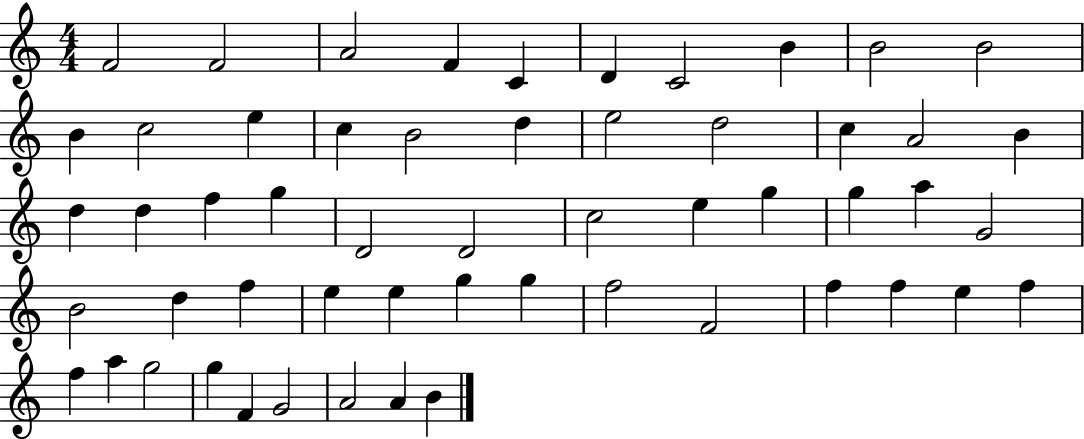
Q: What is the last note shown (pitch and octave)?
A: B4